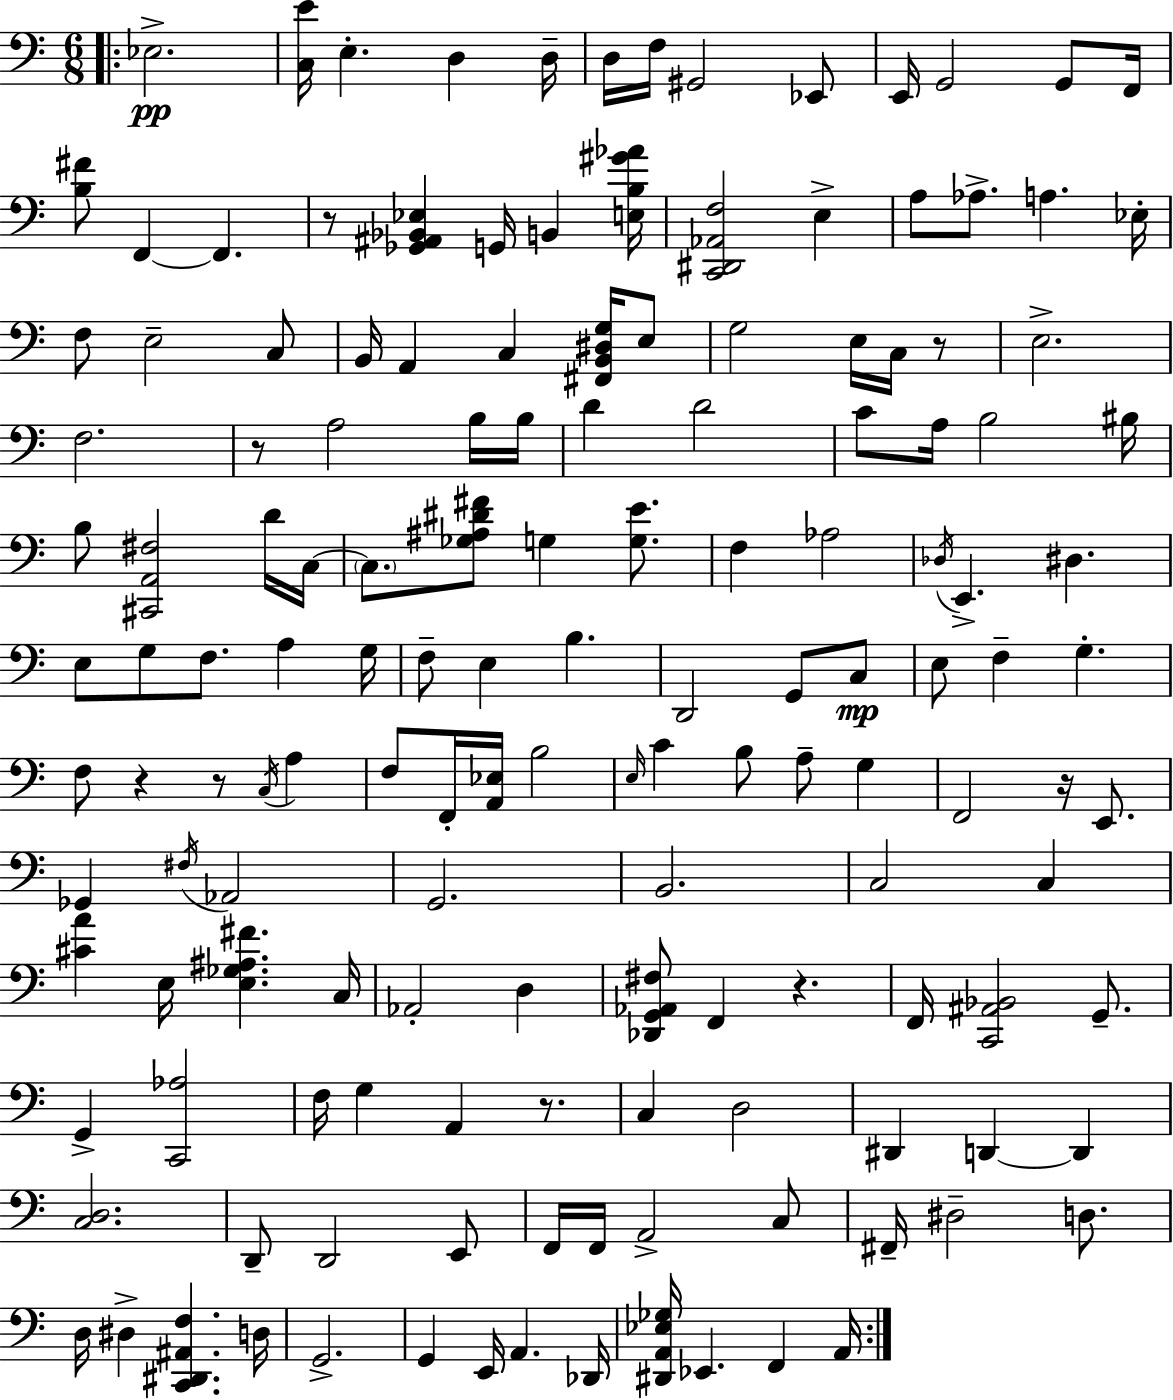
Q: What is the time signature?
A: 6/8